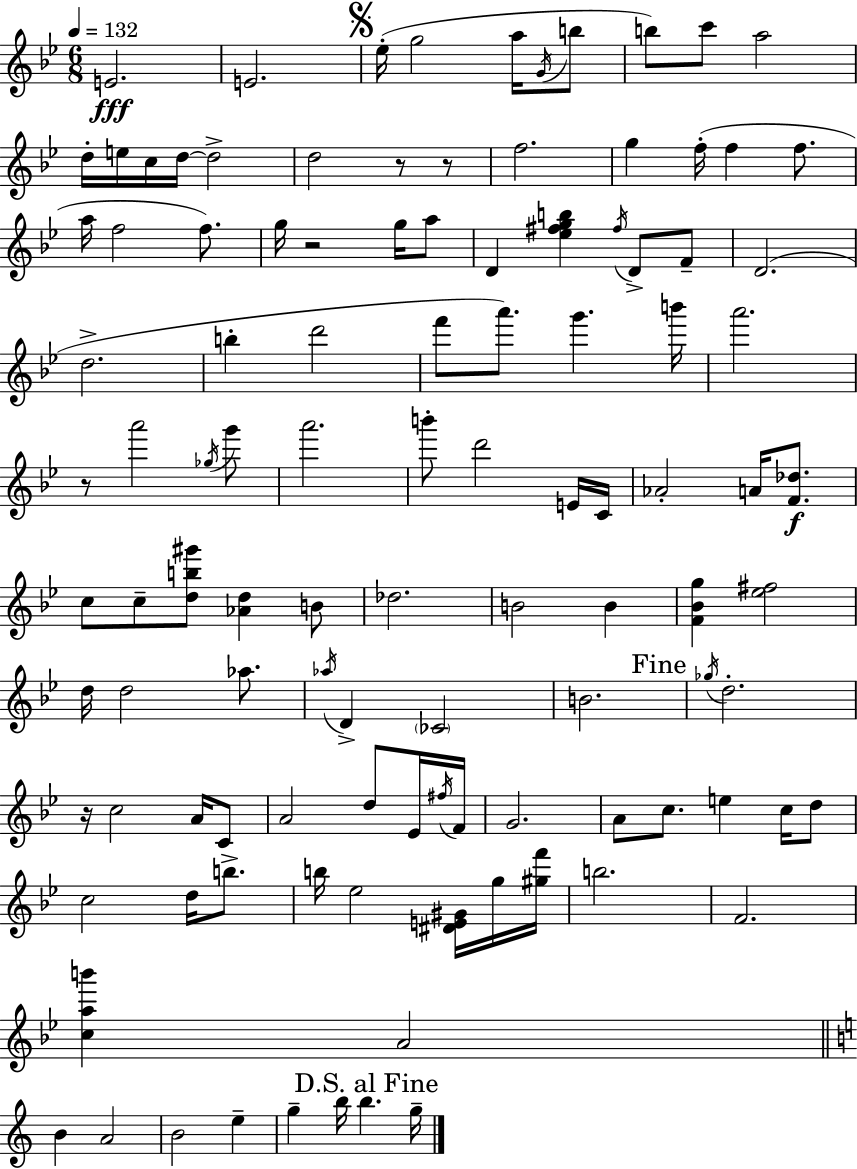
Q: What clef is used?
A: treble